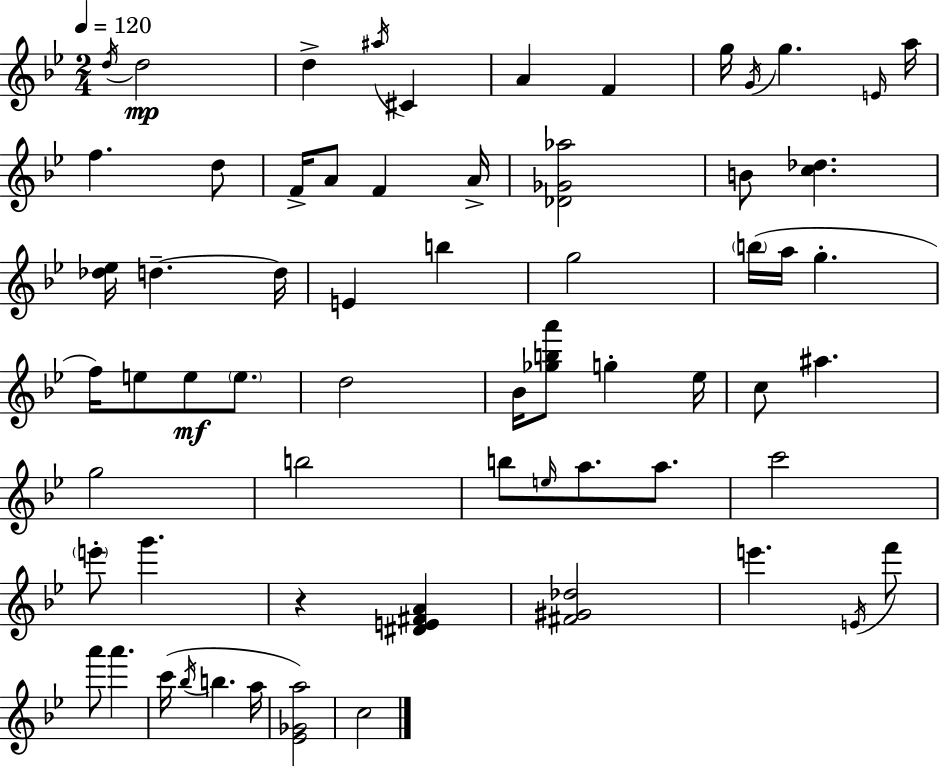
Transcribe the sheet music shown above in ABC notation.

X:1
T:
M:2/4
L:1/8
Q:1/4=120
K:Bb
{/d/2} !mp!d4 | !accent!d2 {/^a/2} ^C2 | A2 F2 | g/2 {/G/2} g3 {=E/2} a/2 |
f3 d | !accent!F/2 A F2 !accent!A/2 | [_D_G_a]4 | =B [c_d]3 |
[_de]/2 !tenuto!=d3- =d/2 | =E2 =b2 | g4 | (=b/2 a/2 .g3 |
f/2) =e !mf!=e =e3/2 | d4 | B/2 [_g=ba'] .=g2 e/2 | c ^a3 |
g4 | =b4 | =b {=e/2} a3/2 a3/2 | c'4 |
.=e' g'3 | z2 [^D=E^FA]2 | [^F^G_d]4 | =e'3 {/=E/2} f' |
a' a'3 | (c'/2 {/b/2} =b3 a/2 | [E_Ga]4) | c4 |]